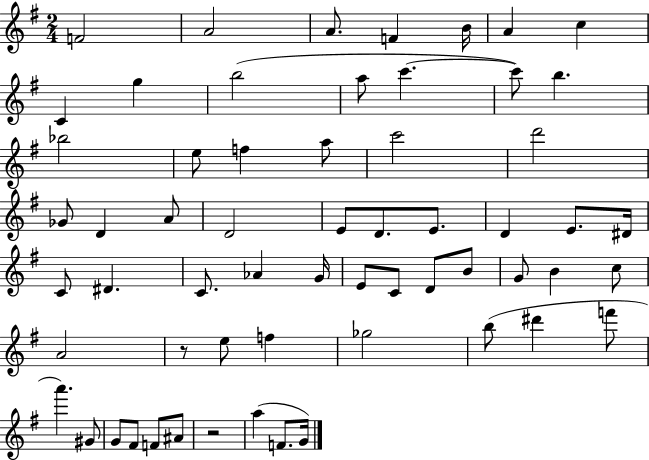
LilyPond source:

{
  \clef treble
  \numericTimeSignature
  \time 2/4
  \key g \major
  f'2 | a'2 | a'8. f'4 b'16 | a'4 c''4 | \break c'4 g''4 | b''2( | a''8 c'''4.~ | c'''8) b''4. | \break bes''2 | e''8 f''4 a''8 | c'''2 | d'''2 | \break ges'8 d'4 a'8 | d'2 | e'8 d'8. e'8. | d'4 e'8. dis'16 | \break c'8 dis'4. | c'8. aes'4 g'16 | e'8 c'8 d'8 b'8 | g'8 b'4 c''8 | \break a'2 | r8 e''8 f''4 | ges''2 | b''8( dis'''4 f'''8 | \break a'''4.) gis'8 | g'8 fis'8 f'8 ais'8 | r2 | a''4( f'8. g'16) | \break \bar "|."
}